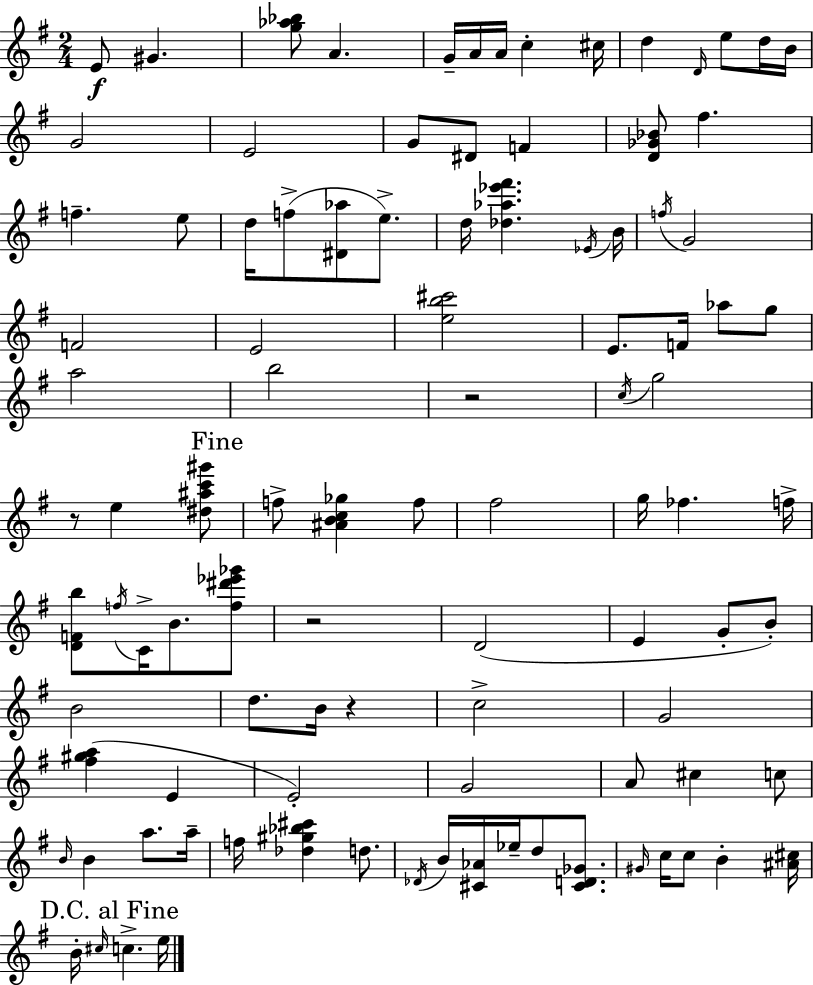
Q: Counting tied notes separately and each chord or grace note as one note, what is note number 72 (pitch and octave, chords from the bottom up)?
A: A4